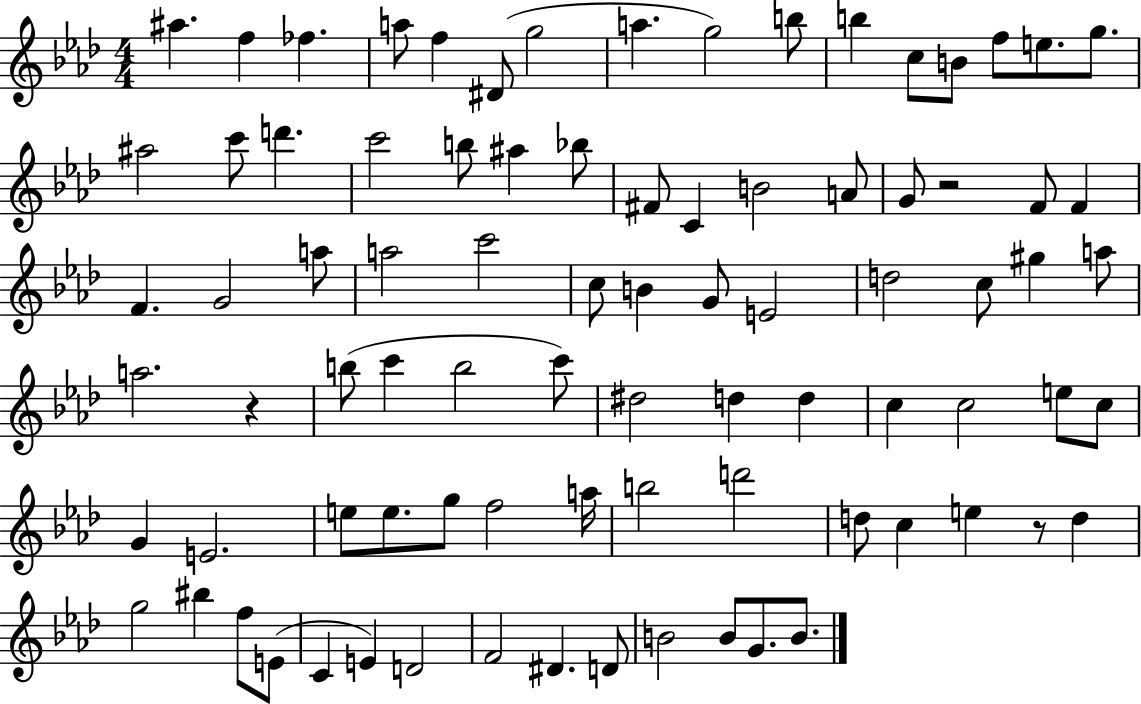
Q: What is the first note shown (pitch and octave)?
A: A#5